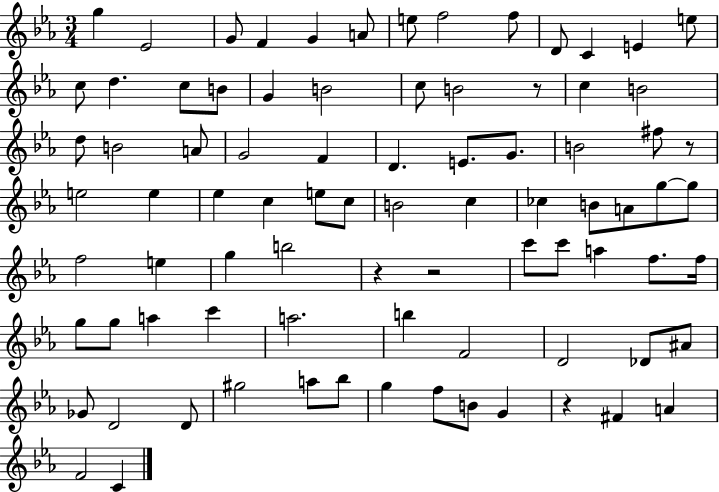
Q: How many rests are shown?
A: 5